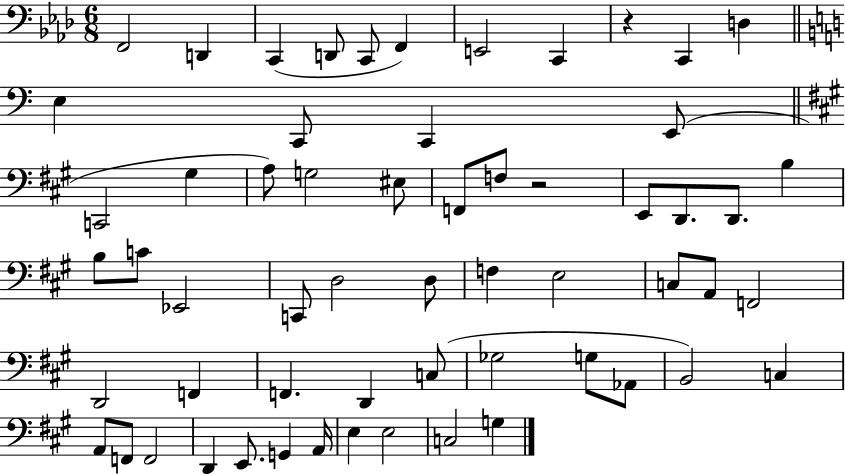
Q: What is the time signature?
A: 6/8